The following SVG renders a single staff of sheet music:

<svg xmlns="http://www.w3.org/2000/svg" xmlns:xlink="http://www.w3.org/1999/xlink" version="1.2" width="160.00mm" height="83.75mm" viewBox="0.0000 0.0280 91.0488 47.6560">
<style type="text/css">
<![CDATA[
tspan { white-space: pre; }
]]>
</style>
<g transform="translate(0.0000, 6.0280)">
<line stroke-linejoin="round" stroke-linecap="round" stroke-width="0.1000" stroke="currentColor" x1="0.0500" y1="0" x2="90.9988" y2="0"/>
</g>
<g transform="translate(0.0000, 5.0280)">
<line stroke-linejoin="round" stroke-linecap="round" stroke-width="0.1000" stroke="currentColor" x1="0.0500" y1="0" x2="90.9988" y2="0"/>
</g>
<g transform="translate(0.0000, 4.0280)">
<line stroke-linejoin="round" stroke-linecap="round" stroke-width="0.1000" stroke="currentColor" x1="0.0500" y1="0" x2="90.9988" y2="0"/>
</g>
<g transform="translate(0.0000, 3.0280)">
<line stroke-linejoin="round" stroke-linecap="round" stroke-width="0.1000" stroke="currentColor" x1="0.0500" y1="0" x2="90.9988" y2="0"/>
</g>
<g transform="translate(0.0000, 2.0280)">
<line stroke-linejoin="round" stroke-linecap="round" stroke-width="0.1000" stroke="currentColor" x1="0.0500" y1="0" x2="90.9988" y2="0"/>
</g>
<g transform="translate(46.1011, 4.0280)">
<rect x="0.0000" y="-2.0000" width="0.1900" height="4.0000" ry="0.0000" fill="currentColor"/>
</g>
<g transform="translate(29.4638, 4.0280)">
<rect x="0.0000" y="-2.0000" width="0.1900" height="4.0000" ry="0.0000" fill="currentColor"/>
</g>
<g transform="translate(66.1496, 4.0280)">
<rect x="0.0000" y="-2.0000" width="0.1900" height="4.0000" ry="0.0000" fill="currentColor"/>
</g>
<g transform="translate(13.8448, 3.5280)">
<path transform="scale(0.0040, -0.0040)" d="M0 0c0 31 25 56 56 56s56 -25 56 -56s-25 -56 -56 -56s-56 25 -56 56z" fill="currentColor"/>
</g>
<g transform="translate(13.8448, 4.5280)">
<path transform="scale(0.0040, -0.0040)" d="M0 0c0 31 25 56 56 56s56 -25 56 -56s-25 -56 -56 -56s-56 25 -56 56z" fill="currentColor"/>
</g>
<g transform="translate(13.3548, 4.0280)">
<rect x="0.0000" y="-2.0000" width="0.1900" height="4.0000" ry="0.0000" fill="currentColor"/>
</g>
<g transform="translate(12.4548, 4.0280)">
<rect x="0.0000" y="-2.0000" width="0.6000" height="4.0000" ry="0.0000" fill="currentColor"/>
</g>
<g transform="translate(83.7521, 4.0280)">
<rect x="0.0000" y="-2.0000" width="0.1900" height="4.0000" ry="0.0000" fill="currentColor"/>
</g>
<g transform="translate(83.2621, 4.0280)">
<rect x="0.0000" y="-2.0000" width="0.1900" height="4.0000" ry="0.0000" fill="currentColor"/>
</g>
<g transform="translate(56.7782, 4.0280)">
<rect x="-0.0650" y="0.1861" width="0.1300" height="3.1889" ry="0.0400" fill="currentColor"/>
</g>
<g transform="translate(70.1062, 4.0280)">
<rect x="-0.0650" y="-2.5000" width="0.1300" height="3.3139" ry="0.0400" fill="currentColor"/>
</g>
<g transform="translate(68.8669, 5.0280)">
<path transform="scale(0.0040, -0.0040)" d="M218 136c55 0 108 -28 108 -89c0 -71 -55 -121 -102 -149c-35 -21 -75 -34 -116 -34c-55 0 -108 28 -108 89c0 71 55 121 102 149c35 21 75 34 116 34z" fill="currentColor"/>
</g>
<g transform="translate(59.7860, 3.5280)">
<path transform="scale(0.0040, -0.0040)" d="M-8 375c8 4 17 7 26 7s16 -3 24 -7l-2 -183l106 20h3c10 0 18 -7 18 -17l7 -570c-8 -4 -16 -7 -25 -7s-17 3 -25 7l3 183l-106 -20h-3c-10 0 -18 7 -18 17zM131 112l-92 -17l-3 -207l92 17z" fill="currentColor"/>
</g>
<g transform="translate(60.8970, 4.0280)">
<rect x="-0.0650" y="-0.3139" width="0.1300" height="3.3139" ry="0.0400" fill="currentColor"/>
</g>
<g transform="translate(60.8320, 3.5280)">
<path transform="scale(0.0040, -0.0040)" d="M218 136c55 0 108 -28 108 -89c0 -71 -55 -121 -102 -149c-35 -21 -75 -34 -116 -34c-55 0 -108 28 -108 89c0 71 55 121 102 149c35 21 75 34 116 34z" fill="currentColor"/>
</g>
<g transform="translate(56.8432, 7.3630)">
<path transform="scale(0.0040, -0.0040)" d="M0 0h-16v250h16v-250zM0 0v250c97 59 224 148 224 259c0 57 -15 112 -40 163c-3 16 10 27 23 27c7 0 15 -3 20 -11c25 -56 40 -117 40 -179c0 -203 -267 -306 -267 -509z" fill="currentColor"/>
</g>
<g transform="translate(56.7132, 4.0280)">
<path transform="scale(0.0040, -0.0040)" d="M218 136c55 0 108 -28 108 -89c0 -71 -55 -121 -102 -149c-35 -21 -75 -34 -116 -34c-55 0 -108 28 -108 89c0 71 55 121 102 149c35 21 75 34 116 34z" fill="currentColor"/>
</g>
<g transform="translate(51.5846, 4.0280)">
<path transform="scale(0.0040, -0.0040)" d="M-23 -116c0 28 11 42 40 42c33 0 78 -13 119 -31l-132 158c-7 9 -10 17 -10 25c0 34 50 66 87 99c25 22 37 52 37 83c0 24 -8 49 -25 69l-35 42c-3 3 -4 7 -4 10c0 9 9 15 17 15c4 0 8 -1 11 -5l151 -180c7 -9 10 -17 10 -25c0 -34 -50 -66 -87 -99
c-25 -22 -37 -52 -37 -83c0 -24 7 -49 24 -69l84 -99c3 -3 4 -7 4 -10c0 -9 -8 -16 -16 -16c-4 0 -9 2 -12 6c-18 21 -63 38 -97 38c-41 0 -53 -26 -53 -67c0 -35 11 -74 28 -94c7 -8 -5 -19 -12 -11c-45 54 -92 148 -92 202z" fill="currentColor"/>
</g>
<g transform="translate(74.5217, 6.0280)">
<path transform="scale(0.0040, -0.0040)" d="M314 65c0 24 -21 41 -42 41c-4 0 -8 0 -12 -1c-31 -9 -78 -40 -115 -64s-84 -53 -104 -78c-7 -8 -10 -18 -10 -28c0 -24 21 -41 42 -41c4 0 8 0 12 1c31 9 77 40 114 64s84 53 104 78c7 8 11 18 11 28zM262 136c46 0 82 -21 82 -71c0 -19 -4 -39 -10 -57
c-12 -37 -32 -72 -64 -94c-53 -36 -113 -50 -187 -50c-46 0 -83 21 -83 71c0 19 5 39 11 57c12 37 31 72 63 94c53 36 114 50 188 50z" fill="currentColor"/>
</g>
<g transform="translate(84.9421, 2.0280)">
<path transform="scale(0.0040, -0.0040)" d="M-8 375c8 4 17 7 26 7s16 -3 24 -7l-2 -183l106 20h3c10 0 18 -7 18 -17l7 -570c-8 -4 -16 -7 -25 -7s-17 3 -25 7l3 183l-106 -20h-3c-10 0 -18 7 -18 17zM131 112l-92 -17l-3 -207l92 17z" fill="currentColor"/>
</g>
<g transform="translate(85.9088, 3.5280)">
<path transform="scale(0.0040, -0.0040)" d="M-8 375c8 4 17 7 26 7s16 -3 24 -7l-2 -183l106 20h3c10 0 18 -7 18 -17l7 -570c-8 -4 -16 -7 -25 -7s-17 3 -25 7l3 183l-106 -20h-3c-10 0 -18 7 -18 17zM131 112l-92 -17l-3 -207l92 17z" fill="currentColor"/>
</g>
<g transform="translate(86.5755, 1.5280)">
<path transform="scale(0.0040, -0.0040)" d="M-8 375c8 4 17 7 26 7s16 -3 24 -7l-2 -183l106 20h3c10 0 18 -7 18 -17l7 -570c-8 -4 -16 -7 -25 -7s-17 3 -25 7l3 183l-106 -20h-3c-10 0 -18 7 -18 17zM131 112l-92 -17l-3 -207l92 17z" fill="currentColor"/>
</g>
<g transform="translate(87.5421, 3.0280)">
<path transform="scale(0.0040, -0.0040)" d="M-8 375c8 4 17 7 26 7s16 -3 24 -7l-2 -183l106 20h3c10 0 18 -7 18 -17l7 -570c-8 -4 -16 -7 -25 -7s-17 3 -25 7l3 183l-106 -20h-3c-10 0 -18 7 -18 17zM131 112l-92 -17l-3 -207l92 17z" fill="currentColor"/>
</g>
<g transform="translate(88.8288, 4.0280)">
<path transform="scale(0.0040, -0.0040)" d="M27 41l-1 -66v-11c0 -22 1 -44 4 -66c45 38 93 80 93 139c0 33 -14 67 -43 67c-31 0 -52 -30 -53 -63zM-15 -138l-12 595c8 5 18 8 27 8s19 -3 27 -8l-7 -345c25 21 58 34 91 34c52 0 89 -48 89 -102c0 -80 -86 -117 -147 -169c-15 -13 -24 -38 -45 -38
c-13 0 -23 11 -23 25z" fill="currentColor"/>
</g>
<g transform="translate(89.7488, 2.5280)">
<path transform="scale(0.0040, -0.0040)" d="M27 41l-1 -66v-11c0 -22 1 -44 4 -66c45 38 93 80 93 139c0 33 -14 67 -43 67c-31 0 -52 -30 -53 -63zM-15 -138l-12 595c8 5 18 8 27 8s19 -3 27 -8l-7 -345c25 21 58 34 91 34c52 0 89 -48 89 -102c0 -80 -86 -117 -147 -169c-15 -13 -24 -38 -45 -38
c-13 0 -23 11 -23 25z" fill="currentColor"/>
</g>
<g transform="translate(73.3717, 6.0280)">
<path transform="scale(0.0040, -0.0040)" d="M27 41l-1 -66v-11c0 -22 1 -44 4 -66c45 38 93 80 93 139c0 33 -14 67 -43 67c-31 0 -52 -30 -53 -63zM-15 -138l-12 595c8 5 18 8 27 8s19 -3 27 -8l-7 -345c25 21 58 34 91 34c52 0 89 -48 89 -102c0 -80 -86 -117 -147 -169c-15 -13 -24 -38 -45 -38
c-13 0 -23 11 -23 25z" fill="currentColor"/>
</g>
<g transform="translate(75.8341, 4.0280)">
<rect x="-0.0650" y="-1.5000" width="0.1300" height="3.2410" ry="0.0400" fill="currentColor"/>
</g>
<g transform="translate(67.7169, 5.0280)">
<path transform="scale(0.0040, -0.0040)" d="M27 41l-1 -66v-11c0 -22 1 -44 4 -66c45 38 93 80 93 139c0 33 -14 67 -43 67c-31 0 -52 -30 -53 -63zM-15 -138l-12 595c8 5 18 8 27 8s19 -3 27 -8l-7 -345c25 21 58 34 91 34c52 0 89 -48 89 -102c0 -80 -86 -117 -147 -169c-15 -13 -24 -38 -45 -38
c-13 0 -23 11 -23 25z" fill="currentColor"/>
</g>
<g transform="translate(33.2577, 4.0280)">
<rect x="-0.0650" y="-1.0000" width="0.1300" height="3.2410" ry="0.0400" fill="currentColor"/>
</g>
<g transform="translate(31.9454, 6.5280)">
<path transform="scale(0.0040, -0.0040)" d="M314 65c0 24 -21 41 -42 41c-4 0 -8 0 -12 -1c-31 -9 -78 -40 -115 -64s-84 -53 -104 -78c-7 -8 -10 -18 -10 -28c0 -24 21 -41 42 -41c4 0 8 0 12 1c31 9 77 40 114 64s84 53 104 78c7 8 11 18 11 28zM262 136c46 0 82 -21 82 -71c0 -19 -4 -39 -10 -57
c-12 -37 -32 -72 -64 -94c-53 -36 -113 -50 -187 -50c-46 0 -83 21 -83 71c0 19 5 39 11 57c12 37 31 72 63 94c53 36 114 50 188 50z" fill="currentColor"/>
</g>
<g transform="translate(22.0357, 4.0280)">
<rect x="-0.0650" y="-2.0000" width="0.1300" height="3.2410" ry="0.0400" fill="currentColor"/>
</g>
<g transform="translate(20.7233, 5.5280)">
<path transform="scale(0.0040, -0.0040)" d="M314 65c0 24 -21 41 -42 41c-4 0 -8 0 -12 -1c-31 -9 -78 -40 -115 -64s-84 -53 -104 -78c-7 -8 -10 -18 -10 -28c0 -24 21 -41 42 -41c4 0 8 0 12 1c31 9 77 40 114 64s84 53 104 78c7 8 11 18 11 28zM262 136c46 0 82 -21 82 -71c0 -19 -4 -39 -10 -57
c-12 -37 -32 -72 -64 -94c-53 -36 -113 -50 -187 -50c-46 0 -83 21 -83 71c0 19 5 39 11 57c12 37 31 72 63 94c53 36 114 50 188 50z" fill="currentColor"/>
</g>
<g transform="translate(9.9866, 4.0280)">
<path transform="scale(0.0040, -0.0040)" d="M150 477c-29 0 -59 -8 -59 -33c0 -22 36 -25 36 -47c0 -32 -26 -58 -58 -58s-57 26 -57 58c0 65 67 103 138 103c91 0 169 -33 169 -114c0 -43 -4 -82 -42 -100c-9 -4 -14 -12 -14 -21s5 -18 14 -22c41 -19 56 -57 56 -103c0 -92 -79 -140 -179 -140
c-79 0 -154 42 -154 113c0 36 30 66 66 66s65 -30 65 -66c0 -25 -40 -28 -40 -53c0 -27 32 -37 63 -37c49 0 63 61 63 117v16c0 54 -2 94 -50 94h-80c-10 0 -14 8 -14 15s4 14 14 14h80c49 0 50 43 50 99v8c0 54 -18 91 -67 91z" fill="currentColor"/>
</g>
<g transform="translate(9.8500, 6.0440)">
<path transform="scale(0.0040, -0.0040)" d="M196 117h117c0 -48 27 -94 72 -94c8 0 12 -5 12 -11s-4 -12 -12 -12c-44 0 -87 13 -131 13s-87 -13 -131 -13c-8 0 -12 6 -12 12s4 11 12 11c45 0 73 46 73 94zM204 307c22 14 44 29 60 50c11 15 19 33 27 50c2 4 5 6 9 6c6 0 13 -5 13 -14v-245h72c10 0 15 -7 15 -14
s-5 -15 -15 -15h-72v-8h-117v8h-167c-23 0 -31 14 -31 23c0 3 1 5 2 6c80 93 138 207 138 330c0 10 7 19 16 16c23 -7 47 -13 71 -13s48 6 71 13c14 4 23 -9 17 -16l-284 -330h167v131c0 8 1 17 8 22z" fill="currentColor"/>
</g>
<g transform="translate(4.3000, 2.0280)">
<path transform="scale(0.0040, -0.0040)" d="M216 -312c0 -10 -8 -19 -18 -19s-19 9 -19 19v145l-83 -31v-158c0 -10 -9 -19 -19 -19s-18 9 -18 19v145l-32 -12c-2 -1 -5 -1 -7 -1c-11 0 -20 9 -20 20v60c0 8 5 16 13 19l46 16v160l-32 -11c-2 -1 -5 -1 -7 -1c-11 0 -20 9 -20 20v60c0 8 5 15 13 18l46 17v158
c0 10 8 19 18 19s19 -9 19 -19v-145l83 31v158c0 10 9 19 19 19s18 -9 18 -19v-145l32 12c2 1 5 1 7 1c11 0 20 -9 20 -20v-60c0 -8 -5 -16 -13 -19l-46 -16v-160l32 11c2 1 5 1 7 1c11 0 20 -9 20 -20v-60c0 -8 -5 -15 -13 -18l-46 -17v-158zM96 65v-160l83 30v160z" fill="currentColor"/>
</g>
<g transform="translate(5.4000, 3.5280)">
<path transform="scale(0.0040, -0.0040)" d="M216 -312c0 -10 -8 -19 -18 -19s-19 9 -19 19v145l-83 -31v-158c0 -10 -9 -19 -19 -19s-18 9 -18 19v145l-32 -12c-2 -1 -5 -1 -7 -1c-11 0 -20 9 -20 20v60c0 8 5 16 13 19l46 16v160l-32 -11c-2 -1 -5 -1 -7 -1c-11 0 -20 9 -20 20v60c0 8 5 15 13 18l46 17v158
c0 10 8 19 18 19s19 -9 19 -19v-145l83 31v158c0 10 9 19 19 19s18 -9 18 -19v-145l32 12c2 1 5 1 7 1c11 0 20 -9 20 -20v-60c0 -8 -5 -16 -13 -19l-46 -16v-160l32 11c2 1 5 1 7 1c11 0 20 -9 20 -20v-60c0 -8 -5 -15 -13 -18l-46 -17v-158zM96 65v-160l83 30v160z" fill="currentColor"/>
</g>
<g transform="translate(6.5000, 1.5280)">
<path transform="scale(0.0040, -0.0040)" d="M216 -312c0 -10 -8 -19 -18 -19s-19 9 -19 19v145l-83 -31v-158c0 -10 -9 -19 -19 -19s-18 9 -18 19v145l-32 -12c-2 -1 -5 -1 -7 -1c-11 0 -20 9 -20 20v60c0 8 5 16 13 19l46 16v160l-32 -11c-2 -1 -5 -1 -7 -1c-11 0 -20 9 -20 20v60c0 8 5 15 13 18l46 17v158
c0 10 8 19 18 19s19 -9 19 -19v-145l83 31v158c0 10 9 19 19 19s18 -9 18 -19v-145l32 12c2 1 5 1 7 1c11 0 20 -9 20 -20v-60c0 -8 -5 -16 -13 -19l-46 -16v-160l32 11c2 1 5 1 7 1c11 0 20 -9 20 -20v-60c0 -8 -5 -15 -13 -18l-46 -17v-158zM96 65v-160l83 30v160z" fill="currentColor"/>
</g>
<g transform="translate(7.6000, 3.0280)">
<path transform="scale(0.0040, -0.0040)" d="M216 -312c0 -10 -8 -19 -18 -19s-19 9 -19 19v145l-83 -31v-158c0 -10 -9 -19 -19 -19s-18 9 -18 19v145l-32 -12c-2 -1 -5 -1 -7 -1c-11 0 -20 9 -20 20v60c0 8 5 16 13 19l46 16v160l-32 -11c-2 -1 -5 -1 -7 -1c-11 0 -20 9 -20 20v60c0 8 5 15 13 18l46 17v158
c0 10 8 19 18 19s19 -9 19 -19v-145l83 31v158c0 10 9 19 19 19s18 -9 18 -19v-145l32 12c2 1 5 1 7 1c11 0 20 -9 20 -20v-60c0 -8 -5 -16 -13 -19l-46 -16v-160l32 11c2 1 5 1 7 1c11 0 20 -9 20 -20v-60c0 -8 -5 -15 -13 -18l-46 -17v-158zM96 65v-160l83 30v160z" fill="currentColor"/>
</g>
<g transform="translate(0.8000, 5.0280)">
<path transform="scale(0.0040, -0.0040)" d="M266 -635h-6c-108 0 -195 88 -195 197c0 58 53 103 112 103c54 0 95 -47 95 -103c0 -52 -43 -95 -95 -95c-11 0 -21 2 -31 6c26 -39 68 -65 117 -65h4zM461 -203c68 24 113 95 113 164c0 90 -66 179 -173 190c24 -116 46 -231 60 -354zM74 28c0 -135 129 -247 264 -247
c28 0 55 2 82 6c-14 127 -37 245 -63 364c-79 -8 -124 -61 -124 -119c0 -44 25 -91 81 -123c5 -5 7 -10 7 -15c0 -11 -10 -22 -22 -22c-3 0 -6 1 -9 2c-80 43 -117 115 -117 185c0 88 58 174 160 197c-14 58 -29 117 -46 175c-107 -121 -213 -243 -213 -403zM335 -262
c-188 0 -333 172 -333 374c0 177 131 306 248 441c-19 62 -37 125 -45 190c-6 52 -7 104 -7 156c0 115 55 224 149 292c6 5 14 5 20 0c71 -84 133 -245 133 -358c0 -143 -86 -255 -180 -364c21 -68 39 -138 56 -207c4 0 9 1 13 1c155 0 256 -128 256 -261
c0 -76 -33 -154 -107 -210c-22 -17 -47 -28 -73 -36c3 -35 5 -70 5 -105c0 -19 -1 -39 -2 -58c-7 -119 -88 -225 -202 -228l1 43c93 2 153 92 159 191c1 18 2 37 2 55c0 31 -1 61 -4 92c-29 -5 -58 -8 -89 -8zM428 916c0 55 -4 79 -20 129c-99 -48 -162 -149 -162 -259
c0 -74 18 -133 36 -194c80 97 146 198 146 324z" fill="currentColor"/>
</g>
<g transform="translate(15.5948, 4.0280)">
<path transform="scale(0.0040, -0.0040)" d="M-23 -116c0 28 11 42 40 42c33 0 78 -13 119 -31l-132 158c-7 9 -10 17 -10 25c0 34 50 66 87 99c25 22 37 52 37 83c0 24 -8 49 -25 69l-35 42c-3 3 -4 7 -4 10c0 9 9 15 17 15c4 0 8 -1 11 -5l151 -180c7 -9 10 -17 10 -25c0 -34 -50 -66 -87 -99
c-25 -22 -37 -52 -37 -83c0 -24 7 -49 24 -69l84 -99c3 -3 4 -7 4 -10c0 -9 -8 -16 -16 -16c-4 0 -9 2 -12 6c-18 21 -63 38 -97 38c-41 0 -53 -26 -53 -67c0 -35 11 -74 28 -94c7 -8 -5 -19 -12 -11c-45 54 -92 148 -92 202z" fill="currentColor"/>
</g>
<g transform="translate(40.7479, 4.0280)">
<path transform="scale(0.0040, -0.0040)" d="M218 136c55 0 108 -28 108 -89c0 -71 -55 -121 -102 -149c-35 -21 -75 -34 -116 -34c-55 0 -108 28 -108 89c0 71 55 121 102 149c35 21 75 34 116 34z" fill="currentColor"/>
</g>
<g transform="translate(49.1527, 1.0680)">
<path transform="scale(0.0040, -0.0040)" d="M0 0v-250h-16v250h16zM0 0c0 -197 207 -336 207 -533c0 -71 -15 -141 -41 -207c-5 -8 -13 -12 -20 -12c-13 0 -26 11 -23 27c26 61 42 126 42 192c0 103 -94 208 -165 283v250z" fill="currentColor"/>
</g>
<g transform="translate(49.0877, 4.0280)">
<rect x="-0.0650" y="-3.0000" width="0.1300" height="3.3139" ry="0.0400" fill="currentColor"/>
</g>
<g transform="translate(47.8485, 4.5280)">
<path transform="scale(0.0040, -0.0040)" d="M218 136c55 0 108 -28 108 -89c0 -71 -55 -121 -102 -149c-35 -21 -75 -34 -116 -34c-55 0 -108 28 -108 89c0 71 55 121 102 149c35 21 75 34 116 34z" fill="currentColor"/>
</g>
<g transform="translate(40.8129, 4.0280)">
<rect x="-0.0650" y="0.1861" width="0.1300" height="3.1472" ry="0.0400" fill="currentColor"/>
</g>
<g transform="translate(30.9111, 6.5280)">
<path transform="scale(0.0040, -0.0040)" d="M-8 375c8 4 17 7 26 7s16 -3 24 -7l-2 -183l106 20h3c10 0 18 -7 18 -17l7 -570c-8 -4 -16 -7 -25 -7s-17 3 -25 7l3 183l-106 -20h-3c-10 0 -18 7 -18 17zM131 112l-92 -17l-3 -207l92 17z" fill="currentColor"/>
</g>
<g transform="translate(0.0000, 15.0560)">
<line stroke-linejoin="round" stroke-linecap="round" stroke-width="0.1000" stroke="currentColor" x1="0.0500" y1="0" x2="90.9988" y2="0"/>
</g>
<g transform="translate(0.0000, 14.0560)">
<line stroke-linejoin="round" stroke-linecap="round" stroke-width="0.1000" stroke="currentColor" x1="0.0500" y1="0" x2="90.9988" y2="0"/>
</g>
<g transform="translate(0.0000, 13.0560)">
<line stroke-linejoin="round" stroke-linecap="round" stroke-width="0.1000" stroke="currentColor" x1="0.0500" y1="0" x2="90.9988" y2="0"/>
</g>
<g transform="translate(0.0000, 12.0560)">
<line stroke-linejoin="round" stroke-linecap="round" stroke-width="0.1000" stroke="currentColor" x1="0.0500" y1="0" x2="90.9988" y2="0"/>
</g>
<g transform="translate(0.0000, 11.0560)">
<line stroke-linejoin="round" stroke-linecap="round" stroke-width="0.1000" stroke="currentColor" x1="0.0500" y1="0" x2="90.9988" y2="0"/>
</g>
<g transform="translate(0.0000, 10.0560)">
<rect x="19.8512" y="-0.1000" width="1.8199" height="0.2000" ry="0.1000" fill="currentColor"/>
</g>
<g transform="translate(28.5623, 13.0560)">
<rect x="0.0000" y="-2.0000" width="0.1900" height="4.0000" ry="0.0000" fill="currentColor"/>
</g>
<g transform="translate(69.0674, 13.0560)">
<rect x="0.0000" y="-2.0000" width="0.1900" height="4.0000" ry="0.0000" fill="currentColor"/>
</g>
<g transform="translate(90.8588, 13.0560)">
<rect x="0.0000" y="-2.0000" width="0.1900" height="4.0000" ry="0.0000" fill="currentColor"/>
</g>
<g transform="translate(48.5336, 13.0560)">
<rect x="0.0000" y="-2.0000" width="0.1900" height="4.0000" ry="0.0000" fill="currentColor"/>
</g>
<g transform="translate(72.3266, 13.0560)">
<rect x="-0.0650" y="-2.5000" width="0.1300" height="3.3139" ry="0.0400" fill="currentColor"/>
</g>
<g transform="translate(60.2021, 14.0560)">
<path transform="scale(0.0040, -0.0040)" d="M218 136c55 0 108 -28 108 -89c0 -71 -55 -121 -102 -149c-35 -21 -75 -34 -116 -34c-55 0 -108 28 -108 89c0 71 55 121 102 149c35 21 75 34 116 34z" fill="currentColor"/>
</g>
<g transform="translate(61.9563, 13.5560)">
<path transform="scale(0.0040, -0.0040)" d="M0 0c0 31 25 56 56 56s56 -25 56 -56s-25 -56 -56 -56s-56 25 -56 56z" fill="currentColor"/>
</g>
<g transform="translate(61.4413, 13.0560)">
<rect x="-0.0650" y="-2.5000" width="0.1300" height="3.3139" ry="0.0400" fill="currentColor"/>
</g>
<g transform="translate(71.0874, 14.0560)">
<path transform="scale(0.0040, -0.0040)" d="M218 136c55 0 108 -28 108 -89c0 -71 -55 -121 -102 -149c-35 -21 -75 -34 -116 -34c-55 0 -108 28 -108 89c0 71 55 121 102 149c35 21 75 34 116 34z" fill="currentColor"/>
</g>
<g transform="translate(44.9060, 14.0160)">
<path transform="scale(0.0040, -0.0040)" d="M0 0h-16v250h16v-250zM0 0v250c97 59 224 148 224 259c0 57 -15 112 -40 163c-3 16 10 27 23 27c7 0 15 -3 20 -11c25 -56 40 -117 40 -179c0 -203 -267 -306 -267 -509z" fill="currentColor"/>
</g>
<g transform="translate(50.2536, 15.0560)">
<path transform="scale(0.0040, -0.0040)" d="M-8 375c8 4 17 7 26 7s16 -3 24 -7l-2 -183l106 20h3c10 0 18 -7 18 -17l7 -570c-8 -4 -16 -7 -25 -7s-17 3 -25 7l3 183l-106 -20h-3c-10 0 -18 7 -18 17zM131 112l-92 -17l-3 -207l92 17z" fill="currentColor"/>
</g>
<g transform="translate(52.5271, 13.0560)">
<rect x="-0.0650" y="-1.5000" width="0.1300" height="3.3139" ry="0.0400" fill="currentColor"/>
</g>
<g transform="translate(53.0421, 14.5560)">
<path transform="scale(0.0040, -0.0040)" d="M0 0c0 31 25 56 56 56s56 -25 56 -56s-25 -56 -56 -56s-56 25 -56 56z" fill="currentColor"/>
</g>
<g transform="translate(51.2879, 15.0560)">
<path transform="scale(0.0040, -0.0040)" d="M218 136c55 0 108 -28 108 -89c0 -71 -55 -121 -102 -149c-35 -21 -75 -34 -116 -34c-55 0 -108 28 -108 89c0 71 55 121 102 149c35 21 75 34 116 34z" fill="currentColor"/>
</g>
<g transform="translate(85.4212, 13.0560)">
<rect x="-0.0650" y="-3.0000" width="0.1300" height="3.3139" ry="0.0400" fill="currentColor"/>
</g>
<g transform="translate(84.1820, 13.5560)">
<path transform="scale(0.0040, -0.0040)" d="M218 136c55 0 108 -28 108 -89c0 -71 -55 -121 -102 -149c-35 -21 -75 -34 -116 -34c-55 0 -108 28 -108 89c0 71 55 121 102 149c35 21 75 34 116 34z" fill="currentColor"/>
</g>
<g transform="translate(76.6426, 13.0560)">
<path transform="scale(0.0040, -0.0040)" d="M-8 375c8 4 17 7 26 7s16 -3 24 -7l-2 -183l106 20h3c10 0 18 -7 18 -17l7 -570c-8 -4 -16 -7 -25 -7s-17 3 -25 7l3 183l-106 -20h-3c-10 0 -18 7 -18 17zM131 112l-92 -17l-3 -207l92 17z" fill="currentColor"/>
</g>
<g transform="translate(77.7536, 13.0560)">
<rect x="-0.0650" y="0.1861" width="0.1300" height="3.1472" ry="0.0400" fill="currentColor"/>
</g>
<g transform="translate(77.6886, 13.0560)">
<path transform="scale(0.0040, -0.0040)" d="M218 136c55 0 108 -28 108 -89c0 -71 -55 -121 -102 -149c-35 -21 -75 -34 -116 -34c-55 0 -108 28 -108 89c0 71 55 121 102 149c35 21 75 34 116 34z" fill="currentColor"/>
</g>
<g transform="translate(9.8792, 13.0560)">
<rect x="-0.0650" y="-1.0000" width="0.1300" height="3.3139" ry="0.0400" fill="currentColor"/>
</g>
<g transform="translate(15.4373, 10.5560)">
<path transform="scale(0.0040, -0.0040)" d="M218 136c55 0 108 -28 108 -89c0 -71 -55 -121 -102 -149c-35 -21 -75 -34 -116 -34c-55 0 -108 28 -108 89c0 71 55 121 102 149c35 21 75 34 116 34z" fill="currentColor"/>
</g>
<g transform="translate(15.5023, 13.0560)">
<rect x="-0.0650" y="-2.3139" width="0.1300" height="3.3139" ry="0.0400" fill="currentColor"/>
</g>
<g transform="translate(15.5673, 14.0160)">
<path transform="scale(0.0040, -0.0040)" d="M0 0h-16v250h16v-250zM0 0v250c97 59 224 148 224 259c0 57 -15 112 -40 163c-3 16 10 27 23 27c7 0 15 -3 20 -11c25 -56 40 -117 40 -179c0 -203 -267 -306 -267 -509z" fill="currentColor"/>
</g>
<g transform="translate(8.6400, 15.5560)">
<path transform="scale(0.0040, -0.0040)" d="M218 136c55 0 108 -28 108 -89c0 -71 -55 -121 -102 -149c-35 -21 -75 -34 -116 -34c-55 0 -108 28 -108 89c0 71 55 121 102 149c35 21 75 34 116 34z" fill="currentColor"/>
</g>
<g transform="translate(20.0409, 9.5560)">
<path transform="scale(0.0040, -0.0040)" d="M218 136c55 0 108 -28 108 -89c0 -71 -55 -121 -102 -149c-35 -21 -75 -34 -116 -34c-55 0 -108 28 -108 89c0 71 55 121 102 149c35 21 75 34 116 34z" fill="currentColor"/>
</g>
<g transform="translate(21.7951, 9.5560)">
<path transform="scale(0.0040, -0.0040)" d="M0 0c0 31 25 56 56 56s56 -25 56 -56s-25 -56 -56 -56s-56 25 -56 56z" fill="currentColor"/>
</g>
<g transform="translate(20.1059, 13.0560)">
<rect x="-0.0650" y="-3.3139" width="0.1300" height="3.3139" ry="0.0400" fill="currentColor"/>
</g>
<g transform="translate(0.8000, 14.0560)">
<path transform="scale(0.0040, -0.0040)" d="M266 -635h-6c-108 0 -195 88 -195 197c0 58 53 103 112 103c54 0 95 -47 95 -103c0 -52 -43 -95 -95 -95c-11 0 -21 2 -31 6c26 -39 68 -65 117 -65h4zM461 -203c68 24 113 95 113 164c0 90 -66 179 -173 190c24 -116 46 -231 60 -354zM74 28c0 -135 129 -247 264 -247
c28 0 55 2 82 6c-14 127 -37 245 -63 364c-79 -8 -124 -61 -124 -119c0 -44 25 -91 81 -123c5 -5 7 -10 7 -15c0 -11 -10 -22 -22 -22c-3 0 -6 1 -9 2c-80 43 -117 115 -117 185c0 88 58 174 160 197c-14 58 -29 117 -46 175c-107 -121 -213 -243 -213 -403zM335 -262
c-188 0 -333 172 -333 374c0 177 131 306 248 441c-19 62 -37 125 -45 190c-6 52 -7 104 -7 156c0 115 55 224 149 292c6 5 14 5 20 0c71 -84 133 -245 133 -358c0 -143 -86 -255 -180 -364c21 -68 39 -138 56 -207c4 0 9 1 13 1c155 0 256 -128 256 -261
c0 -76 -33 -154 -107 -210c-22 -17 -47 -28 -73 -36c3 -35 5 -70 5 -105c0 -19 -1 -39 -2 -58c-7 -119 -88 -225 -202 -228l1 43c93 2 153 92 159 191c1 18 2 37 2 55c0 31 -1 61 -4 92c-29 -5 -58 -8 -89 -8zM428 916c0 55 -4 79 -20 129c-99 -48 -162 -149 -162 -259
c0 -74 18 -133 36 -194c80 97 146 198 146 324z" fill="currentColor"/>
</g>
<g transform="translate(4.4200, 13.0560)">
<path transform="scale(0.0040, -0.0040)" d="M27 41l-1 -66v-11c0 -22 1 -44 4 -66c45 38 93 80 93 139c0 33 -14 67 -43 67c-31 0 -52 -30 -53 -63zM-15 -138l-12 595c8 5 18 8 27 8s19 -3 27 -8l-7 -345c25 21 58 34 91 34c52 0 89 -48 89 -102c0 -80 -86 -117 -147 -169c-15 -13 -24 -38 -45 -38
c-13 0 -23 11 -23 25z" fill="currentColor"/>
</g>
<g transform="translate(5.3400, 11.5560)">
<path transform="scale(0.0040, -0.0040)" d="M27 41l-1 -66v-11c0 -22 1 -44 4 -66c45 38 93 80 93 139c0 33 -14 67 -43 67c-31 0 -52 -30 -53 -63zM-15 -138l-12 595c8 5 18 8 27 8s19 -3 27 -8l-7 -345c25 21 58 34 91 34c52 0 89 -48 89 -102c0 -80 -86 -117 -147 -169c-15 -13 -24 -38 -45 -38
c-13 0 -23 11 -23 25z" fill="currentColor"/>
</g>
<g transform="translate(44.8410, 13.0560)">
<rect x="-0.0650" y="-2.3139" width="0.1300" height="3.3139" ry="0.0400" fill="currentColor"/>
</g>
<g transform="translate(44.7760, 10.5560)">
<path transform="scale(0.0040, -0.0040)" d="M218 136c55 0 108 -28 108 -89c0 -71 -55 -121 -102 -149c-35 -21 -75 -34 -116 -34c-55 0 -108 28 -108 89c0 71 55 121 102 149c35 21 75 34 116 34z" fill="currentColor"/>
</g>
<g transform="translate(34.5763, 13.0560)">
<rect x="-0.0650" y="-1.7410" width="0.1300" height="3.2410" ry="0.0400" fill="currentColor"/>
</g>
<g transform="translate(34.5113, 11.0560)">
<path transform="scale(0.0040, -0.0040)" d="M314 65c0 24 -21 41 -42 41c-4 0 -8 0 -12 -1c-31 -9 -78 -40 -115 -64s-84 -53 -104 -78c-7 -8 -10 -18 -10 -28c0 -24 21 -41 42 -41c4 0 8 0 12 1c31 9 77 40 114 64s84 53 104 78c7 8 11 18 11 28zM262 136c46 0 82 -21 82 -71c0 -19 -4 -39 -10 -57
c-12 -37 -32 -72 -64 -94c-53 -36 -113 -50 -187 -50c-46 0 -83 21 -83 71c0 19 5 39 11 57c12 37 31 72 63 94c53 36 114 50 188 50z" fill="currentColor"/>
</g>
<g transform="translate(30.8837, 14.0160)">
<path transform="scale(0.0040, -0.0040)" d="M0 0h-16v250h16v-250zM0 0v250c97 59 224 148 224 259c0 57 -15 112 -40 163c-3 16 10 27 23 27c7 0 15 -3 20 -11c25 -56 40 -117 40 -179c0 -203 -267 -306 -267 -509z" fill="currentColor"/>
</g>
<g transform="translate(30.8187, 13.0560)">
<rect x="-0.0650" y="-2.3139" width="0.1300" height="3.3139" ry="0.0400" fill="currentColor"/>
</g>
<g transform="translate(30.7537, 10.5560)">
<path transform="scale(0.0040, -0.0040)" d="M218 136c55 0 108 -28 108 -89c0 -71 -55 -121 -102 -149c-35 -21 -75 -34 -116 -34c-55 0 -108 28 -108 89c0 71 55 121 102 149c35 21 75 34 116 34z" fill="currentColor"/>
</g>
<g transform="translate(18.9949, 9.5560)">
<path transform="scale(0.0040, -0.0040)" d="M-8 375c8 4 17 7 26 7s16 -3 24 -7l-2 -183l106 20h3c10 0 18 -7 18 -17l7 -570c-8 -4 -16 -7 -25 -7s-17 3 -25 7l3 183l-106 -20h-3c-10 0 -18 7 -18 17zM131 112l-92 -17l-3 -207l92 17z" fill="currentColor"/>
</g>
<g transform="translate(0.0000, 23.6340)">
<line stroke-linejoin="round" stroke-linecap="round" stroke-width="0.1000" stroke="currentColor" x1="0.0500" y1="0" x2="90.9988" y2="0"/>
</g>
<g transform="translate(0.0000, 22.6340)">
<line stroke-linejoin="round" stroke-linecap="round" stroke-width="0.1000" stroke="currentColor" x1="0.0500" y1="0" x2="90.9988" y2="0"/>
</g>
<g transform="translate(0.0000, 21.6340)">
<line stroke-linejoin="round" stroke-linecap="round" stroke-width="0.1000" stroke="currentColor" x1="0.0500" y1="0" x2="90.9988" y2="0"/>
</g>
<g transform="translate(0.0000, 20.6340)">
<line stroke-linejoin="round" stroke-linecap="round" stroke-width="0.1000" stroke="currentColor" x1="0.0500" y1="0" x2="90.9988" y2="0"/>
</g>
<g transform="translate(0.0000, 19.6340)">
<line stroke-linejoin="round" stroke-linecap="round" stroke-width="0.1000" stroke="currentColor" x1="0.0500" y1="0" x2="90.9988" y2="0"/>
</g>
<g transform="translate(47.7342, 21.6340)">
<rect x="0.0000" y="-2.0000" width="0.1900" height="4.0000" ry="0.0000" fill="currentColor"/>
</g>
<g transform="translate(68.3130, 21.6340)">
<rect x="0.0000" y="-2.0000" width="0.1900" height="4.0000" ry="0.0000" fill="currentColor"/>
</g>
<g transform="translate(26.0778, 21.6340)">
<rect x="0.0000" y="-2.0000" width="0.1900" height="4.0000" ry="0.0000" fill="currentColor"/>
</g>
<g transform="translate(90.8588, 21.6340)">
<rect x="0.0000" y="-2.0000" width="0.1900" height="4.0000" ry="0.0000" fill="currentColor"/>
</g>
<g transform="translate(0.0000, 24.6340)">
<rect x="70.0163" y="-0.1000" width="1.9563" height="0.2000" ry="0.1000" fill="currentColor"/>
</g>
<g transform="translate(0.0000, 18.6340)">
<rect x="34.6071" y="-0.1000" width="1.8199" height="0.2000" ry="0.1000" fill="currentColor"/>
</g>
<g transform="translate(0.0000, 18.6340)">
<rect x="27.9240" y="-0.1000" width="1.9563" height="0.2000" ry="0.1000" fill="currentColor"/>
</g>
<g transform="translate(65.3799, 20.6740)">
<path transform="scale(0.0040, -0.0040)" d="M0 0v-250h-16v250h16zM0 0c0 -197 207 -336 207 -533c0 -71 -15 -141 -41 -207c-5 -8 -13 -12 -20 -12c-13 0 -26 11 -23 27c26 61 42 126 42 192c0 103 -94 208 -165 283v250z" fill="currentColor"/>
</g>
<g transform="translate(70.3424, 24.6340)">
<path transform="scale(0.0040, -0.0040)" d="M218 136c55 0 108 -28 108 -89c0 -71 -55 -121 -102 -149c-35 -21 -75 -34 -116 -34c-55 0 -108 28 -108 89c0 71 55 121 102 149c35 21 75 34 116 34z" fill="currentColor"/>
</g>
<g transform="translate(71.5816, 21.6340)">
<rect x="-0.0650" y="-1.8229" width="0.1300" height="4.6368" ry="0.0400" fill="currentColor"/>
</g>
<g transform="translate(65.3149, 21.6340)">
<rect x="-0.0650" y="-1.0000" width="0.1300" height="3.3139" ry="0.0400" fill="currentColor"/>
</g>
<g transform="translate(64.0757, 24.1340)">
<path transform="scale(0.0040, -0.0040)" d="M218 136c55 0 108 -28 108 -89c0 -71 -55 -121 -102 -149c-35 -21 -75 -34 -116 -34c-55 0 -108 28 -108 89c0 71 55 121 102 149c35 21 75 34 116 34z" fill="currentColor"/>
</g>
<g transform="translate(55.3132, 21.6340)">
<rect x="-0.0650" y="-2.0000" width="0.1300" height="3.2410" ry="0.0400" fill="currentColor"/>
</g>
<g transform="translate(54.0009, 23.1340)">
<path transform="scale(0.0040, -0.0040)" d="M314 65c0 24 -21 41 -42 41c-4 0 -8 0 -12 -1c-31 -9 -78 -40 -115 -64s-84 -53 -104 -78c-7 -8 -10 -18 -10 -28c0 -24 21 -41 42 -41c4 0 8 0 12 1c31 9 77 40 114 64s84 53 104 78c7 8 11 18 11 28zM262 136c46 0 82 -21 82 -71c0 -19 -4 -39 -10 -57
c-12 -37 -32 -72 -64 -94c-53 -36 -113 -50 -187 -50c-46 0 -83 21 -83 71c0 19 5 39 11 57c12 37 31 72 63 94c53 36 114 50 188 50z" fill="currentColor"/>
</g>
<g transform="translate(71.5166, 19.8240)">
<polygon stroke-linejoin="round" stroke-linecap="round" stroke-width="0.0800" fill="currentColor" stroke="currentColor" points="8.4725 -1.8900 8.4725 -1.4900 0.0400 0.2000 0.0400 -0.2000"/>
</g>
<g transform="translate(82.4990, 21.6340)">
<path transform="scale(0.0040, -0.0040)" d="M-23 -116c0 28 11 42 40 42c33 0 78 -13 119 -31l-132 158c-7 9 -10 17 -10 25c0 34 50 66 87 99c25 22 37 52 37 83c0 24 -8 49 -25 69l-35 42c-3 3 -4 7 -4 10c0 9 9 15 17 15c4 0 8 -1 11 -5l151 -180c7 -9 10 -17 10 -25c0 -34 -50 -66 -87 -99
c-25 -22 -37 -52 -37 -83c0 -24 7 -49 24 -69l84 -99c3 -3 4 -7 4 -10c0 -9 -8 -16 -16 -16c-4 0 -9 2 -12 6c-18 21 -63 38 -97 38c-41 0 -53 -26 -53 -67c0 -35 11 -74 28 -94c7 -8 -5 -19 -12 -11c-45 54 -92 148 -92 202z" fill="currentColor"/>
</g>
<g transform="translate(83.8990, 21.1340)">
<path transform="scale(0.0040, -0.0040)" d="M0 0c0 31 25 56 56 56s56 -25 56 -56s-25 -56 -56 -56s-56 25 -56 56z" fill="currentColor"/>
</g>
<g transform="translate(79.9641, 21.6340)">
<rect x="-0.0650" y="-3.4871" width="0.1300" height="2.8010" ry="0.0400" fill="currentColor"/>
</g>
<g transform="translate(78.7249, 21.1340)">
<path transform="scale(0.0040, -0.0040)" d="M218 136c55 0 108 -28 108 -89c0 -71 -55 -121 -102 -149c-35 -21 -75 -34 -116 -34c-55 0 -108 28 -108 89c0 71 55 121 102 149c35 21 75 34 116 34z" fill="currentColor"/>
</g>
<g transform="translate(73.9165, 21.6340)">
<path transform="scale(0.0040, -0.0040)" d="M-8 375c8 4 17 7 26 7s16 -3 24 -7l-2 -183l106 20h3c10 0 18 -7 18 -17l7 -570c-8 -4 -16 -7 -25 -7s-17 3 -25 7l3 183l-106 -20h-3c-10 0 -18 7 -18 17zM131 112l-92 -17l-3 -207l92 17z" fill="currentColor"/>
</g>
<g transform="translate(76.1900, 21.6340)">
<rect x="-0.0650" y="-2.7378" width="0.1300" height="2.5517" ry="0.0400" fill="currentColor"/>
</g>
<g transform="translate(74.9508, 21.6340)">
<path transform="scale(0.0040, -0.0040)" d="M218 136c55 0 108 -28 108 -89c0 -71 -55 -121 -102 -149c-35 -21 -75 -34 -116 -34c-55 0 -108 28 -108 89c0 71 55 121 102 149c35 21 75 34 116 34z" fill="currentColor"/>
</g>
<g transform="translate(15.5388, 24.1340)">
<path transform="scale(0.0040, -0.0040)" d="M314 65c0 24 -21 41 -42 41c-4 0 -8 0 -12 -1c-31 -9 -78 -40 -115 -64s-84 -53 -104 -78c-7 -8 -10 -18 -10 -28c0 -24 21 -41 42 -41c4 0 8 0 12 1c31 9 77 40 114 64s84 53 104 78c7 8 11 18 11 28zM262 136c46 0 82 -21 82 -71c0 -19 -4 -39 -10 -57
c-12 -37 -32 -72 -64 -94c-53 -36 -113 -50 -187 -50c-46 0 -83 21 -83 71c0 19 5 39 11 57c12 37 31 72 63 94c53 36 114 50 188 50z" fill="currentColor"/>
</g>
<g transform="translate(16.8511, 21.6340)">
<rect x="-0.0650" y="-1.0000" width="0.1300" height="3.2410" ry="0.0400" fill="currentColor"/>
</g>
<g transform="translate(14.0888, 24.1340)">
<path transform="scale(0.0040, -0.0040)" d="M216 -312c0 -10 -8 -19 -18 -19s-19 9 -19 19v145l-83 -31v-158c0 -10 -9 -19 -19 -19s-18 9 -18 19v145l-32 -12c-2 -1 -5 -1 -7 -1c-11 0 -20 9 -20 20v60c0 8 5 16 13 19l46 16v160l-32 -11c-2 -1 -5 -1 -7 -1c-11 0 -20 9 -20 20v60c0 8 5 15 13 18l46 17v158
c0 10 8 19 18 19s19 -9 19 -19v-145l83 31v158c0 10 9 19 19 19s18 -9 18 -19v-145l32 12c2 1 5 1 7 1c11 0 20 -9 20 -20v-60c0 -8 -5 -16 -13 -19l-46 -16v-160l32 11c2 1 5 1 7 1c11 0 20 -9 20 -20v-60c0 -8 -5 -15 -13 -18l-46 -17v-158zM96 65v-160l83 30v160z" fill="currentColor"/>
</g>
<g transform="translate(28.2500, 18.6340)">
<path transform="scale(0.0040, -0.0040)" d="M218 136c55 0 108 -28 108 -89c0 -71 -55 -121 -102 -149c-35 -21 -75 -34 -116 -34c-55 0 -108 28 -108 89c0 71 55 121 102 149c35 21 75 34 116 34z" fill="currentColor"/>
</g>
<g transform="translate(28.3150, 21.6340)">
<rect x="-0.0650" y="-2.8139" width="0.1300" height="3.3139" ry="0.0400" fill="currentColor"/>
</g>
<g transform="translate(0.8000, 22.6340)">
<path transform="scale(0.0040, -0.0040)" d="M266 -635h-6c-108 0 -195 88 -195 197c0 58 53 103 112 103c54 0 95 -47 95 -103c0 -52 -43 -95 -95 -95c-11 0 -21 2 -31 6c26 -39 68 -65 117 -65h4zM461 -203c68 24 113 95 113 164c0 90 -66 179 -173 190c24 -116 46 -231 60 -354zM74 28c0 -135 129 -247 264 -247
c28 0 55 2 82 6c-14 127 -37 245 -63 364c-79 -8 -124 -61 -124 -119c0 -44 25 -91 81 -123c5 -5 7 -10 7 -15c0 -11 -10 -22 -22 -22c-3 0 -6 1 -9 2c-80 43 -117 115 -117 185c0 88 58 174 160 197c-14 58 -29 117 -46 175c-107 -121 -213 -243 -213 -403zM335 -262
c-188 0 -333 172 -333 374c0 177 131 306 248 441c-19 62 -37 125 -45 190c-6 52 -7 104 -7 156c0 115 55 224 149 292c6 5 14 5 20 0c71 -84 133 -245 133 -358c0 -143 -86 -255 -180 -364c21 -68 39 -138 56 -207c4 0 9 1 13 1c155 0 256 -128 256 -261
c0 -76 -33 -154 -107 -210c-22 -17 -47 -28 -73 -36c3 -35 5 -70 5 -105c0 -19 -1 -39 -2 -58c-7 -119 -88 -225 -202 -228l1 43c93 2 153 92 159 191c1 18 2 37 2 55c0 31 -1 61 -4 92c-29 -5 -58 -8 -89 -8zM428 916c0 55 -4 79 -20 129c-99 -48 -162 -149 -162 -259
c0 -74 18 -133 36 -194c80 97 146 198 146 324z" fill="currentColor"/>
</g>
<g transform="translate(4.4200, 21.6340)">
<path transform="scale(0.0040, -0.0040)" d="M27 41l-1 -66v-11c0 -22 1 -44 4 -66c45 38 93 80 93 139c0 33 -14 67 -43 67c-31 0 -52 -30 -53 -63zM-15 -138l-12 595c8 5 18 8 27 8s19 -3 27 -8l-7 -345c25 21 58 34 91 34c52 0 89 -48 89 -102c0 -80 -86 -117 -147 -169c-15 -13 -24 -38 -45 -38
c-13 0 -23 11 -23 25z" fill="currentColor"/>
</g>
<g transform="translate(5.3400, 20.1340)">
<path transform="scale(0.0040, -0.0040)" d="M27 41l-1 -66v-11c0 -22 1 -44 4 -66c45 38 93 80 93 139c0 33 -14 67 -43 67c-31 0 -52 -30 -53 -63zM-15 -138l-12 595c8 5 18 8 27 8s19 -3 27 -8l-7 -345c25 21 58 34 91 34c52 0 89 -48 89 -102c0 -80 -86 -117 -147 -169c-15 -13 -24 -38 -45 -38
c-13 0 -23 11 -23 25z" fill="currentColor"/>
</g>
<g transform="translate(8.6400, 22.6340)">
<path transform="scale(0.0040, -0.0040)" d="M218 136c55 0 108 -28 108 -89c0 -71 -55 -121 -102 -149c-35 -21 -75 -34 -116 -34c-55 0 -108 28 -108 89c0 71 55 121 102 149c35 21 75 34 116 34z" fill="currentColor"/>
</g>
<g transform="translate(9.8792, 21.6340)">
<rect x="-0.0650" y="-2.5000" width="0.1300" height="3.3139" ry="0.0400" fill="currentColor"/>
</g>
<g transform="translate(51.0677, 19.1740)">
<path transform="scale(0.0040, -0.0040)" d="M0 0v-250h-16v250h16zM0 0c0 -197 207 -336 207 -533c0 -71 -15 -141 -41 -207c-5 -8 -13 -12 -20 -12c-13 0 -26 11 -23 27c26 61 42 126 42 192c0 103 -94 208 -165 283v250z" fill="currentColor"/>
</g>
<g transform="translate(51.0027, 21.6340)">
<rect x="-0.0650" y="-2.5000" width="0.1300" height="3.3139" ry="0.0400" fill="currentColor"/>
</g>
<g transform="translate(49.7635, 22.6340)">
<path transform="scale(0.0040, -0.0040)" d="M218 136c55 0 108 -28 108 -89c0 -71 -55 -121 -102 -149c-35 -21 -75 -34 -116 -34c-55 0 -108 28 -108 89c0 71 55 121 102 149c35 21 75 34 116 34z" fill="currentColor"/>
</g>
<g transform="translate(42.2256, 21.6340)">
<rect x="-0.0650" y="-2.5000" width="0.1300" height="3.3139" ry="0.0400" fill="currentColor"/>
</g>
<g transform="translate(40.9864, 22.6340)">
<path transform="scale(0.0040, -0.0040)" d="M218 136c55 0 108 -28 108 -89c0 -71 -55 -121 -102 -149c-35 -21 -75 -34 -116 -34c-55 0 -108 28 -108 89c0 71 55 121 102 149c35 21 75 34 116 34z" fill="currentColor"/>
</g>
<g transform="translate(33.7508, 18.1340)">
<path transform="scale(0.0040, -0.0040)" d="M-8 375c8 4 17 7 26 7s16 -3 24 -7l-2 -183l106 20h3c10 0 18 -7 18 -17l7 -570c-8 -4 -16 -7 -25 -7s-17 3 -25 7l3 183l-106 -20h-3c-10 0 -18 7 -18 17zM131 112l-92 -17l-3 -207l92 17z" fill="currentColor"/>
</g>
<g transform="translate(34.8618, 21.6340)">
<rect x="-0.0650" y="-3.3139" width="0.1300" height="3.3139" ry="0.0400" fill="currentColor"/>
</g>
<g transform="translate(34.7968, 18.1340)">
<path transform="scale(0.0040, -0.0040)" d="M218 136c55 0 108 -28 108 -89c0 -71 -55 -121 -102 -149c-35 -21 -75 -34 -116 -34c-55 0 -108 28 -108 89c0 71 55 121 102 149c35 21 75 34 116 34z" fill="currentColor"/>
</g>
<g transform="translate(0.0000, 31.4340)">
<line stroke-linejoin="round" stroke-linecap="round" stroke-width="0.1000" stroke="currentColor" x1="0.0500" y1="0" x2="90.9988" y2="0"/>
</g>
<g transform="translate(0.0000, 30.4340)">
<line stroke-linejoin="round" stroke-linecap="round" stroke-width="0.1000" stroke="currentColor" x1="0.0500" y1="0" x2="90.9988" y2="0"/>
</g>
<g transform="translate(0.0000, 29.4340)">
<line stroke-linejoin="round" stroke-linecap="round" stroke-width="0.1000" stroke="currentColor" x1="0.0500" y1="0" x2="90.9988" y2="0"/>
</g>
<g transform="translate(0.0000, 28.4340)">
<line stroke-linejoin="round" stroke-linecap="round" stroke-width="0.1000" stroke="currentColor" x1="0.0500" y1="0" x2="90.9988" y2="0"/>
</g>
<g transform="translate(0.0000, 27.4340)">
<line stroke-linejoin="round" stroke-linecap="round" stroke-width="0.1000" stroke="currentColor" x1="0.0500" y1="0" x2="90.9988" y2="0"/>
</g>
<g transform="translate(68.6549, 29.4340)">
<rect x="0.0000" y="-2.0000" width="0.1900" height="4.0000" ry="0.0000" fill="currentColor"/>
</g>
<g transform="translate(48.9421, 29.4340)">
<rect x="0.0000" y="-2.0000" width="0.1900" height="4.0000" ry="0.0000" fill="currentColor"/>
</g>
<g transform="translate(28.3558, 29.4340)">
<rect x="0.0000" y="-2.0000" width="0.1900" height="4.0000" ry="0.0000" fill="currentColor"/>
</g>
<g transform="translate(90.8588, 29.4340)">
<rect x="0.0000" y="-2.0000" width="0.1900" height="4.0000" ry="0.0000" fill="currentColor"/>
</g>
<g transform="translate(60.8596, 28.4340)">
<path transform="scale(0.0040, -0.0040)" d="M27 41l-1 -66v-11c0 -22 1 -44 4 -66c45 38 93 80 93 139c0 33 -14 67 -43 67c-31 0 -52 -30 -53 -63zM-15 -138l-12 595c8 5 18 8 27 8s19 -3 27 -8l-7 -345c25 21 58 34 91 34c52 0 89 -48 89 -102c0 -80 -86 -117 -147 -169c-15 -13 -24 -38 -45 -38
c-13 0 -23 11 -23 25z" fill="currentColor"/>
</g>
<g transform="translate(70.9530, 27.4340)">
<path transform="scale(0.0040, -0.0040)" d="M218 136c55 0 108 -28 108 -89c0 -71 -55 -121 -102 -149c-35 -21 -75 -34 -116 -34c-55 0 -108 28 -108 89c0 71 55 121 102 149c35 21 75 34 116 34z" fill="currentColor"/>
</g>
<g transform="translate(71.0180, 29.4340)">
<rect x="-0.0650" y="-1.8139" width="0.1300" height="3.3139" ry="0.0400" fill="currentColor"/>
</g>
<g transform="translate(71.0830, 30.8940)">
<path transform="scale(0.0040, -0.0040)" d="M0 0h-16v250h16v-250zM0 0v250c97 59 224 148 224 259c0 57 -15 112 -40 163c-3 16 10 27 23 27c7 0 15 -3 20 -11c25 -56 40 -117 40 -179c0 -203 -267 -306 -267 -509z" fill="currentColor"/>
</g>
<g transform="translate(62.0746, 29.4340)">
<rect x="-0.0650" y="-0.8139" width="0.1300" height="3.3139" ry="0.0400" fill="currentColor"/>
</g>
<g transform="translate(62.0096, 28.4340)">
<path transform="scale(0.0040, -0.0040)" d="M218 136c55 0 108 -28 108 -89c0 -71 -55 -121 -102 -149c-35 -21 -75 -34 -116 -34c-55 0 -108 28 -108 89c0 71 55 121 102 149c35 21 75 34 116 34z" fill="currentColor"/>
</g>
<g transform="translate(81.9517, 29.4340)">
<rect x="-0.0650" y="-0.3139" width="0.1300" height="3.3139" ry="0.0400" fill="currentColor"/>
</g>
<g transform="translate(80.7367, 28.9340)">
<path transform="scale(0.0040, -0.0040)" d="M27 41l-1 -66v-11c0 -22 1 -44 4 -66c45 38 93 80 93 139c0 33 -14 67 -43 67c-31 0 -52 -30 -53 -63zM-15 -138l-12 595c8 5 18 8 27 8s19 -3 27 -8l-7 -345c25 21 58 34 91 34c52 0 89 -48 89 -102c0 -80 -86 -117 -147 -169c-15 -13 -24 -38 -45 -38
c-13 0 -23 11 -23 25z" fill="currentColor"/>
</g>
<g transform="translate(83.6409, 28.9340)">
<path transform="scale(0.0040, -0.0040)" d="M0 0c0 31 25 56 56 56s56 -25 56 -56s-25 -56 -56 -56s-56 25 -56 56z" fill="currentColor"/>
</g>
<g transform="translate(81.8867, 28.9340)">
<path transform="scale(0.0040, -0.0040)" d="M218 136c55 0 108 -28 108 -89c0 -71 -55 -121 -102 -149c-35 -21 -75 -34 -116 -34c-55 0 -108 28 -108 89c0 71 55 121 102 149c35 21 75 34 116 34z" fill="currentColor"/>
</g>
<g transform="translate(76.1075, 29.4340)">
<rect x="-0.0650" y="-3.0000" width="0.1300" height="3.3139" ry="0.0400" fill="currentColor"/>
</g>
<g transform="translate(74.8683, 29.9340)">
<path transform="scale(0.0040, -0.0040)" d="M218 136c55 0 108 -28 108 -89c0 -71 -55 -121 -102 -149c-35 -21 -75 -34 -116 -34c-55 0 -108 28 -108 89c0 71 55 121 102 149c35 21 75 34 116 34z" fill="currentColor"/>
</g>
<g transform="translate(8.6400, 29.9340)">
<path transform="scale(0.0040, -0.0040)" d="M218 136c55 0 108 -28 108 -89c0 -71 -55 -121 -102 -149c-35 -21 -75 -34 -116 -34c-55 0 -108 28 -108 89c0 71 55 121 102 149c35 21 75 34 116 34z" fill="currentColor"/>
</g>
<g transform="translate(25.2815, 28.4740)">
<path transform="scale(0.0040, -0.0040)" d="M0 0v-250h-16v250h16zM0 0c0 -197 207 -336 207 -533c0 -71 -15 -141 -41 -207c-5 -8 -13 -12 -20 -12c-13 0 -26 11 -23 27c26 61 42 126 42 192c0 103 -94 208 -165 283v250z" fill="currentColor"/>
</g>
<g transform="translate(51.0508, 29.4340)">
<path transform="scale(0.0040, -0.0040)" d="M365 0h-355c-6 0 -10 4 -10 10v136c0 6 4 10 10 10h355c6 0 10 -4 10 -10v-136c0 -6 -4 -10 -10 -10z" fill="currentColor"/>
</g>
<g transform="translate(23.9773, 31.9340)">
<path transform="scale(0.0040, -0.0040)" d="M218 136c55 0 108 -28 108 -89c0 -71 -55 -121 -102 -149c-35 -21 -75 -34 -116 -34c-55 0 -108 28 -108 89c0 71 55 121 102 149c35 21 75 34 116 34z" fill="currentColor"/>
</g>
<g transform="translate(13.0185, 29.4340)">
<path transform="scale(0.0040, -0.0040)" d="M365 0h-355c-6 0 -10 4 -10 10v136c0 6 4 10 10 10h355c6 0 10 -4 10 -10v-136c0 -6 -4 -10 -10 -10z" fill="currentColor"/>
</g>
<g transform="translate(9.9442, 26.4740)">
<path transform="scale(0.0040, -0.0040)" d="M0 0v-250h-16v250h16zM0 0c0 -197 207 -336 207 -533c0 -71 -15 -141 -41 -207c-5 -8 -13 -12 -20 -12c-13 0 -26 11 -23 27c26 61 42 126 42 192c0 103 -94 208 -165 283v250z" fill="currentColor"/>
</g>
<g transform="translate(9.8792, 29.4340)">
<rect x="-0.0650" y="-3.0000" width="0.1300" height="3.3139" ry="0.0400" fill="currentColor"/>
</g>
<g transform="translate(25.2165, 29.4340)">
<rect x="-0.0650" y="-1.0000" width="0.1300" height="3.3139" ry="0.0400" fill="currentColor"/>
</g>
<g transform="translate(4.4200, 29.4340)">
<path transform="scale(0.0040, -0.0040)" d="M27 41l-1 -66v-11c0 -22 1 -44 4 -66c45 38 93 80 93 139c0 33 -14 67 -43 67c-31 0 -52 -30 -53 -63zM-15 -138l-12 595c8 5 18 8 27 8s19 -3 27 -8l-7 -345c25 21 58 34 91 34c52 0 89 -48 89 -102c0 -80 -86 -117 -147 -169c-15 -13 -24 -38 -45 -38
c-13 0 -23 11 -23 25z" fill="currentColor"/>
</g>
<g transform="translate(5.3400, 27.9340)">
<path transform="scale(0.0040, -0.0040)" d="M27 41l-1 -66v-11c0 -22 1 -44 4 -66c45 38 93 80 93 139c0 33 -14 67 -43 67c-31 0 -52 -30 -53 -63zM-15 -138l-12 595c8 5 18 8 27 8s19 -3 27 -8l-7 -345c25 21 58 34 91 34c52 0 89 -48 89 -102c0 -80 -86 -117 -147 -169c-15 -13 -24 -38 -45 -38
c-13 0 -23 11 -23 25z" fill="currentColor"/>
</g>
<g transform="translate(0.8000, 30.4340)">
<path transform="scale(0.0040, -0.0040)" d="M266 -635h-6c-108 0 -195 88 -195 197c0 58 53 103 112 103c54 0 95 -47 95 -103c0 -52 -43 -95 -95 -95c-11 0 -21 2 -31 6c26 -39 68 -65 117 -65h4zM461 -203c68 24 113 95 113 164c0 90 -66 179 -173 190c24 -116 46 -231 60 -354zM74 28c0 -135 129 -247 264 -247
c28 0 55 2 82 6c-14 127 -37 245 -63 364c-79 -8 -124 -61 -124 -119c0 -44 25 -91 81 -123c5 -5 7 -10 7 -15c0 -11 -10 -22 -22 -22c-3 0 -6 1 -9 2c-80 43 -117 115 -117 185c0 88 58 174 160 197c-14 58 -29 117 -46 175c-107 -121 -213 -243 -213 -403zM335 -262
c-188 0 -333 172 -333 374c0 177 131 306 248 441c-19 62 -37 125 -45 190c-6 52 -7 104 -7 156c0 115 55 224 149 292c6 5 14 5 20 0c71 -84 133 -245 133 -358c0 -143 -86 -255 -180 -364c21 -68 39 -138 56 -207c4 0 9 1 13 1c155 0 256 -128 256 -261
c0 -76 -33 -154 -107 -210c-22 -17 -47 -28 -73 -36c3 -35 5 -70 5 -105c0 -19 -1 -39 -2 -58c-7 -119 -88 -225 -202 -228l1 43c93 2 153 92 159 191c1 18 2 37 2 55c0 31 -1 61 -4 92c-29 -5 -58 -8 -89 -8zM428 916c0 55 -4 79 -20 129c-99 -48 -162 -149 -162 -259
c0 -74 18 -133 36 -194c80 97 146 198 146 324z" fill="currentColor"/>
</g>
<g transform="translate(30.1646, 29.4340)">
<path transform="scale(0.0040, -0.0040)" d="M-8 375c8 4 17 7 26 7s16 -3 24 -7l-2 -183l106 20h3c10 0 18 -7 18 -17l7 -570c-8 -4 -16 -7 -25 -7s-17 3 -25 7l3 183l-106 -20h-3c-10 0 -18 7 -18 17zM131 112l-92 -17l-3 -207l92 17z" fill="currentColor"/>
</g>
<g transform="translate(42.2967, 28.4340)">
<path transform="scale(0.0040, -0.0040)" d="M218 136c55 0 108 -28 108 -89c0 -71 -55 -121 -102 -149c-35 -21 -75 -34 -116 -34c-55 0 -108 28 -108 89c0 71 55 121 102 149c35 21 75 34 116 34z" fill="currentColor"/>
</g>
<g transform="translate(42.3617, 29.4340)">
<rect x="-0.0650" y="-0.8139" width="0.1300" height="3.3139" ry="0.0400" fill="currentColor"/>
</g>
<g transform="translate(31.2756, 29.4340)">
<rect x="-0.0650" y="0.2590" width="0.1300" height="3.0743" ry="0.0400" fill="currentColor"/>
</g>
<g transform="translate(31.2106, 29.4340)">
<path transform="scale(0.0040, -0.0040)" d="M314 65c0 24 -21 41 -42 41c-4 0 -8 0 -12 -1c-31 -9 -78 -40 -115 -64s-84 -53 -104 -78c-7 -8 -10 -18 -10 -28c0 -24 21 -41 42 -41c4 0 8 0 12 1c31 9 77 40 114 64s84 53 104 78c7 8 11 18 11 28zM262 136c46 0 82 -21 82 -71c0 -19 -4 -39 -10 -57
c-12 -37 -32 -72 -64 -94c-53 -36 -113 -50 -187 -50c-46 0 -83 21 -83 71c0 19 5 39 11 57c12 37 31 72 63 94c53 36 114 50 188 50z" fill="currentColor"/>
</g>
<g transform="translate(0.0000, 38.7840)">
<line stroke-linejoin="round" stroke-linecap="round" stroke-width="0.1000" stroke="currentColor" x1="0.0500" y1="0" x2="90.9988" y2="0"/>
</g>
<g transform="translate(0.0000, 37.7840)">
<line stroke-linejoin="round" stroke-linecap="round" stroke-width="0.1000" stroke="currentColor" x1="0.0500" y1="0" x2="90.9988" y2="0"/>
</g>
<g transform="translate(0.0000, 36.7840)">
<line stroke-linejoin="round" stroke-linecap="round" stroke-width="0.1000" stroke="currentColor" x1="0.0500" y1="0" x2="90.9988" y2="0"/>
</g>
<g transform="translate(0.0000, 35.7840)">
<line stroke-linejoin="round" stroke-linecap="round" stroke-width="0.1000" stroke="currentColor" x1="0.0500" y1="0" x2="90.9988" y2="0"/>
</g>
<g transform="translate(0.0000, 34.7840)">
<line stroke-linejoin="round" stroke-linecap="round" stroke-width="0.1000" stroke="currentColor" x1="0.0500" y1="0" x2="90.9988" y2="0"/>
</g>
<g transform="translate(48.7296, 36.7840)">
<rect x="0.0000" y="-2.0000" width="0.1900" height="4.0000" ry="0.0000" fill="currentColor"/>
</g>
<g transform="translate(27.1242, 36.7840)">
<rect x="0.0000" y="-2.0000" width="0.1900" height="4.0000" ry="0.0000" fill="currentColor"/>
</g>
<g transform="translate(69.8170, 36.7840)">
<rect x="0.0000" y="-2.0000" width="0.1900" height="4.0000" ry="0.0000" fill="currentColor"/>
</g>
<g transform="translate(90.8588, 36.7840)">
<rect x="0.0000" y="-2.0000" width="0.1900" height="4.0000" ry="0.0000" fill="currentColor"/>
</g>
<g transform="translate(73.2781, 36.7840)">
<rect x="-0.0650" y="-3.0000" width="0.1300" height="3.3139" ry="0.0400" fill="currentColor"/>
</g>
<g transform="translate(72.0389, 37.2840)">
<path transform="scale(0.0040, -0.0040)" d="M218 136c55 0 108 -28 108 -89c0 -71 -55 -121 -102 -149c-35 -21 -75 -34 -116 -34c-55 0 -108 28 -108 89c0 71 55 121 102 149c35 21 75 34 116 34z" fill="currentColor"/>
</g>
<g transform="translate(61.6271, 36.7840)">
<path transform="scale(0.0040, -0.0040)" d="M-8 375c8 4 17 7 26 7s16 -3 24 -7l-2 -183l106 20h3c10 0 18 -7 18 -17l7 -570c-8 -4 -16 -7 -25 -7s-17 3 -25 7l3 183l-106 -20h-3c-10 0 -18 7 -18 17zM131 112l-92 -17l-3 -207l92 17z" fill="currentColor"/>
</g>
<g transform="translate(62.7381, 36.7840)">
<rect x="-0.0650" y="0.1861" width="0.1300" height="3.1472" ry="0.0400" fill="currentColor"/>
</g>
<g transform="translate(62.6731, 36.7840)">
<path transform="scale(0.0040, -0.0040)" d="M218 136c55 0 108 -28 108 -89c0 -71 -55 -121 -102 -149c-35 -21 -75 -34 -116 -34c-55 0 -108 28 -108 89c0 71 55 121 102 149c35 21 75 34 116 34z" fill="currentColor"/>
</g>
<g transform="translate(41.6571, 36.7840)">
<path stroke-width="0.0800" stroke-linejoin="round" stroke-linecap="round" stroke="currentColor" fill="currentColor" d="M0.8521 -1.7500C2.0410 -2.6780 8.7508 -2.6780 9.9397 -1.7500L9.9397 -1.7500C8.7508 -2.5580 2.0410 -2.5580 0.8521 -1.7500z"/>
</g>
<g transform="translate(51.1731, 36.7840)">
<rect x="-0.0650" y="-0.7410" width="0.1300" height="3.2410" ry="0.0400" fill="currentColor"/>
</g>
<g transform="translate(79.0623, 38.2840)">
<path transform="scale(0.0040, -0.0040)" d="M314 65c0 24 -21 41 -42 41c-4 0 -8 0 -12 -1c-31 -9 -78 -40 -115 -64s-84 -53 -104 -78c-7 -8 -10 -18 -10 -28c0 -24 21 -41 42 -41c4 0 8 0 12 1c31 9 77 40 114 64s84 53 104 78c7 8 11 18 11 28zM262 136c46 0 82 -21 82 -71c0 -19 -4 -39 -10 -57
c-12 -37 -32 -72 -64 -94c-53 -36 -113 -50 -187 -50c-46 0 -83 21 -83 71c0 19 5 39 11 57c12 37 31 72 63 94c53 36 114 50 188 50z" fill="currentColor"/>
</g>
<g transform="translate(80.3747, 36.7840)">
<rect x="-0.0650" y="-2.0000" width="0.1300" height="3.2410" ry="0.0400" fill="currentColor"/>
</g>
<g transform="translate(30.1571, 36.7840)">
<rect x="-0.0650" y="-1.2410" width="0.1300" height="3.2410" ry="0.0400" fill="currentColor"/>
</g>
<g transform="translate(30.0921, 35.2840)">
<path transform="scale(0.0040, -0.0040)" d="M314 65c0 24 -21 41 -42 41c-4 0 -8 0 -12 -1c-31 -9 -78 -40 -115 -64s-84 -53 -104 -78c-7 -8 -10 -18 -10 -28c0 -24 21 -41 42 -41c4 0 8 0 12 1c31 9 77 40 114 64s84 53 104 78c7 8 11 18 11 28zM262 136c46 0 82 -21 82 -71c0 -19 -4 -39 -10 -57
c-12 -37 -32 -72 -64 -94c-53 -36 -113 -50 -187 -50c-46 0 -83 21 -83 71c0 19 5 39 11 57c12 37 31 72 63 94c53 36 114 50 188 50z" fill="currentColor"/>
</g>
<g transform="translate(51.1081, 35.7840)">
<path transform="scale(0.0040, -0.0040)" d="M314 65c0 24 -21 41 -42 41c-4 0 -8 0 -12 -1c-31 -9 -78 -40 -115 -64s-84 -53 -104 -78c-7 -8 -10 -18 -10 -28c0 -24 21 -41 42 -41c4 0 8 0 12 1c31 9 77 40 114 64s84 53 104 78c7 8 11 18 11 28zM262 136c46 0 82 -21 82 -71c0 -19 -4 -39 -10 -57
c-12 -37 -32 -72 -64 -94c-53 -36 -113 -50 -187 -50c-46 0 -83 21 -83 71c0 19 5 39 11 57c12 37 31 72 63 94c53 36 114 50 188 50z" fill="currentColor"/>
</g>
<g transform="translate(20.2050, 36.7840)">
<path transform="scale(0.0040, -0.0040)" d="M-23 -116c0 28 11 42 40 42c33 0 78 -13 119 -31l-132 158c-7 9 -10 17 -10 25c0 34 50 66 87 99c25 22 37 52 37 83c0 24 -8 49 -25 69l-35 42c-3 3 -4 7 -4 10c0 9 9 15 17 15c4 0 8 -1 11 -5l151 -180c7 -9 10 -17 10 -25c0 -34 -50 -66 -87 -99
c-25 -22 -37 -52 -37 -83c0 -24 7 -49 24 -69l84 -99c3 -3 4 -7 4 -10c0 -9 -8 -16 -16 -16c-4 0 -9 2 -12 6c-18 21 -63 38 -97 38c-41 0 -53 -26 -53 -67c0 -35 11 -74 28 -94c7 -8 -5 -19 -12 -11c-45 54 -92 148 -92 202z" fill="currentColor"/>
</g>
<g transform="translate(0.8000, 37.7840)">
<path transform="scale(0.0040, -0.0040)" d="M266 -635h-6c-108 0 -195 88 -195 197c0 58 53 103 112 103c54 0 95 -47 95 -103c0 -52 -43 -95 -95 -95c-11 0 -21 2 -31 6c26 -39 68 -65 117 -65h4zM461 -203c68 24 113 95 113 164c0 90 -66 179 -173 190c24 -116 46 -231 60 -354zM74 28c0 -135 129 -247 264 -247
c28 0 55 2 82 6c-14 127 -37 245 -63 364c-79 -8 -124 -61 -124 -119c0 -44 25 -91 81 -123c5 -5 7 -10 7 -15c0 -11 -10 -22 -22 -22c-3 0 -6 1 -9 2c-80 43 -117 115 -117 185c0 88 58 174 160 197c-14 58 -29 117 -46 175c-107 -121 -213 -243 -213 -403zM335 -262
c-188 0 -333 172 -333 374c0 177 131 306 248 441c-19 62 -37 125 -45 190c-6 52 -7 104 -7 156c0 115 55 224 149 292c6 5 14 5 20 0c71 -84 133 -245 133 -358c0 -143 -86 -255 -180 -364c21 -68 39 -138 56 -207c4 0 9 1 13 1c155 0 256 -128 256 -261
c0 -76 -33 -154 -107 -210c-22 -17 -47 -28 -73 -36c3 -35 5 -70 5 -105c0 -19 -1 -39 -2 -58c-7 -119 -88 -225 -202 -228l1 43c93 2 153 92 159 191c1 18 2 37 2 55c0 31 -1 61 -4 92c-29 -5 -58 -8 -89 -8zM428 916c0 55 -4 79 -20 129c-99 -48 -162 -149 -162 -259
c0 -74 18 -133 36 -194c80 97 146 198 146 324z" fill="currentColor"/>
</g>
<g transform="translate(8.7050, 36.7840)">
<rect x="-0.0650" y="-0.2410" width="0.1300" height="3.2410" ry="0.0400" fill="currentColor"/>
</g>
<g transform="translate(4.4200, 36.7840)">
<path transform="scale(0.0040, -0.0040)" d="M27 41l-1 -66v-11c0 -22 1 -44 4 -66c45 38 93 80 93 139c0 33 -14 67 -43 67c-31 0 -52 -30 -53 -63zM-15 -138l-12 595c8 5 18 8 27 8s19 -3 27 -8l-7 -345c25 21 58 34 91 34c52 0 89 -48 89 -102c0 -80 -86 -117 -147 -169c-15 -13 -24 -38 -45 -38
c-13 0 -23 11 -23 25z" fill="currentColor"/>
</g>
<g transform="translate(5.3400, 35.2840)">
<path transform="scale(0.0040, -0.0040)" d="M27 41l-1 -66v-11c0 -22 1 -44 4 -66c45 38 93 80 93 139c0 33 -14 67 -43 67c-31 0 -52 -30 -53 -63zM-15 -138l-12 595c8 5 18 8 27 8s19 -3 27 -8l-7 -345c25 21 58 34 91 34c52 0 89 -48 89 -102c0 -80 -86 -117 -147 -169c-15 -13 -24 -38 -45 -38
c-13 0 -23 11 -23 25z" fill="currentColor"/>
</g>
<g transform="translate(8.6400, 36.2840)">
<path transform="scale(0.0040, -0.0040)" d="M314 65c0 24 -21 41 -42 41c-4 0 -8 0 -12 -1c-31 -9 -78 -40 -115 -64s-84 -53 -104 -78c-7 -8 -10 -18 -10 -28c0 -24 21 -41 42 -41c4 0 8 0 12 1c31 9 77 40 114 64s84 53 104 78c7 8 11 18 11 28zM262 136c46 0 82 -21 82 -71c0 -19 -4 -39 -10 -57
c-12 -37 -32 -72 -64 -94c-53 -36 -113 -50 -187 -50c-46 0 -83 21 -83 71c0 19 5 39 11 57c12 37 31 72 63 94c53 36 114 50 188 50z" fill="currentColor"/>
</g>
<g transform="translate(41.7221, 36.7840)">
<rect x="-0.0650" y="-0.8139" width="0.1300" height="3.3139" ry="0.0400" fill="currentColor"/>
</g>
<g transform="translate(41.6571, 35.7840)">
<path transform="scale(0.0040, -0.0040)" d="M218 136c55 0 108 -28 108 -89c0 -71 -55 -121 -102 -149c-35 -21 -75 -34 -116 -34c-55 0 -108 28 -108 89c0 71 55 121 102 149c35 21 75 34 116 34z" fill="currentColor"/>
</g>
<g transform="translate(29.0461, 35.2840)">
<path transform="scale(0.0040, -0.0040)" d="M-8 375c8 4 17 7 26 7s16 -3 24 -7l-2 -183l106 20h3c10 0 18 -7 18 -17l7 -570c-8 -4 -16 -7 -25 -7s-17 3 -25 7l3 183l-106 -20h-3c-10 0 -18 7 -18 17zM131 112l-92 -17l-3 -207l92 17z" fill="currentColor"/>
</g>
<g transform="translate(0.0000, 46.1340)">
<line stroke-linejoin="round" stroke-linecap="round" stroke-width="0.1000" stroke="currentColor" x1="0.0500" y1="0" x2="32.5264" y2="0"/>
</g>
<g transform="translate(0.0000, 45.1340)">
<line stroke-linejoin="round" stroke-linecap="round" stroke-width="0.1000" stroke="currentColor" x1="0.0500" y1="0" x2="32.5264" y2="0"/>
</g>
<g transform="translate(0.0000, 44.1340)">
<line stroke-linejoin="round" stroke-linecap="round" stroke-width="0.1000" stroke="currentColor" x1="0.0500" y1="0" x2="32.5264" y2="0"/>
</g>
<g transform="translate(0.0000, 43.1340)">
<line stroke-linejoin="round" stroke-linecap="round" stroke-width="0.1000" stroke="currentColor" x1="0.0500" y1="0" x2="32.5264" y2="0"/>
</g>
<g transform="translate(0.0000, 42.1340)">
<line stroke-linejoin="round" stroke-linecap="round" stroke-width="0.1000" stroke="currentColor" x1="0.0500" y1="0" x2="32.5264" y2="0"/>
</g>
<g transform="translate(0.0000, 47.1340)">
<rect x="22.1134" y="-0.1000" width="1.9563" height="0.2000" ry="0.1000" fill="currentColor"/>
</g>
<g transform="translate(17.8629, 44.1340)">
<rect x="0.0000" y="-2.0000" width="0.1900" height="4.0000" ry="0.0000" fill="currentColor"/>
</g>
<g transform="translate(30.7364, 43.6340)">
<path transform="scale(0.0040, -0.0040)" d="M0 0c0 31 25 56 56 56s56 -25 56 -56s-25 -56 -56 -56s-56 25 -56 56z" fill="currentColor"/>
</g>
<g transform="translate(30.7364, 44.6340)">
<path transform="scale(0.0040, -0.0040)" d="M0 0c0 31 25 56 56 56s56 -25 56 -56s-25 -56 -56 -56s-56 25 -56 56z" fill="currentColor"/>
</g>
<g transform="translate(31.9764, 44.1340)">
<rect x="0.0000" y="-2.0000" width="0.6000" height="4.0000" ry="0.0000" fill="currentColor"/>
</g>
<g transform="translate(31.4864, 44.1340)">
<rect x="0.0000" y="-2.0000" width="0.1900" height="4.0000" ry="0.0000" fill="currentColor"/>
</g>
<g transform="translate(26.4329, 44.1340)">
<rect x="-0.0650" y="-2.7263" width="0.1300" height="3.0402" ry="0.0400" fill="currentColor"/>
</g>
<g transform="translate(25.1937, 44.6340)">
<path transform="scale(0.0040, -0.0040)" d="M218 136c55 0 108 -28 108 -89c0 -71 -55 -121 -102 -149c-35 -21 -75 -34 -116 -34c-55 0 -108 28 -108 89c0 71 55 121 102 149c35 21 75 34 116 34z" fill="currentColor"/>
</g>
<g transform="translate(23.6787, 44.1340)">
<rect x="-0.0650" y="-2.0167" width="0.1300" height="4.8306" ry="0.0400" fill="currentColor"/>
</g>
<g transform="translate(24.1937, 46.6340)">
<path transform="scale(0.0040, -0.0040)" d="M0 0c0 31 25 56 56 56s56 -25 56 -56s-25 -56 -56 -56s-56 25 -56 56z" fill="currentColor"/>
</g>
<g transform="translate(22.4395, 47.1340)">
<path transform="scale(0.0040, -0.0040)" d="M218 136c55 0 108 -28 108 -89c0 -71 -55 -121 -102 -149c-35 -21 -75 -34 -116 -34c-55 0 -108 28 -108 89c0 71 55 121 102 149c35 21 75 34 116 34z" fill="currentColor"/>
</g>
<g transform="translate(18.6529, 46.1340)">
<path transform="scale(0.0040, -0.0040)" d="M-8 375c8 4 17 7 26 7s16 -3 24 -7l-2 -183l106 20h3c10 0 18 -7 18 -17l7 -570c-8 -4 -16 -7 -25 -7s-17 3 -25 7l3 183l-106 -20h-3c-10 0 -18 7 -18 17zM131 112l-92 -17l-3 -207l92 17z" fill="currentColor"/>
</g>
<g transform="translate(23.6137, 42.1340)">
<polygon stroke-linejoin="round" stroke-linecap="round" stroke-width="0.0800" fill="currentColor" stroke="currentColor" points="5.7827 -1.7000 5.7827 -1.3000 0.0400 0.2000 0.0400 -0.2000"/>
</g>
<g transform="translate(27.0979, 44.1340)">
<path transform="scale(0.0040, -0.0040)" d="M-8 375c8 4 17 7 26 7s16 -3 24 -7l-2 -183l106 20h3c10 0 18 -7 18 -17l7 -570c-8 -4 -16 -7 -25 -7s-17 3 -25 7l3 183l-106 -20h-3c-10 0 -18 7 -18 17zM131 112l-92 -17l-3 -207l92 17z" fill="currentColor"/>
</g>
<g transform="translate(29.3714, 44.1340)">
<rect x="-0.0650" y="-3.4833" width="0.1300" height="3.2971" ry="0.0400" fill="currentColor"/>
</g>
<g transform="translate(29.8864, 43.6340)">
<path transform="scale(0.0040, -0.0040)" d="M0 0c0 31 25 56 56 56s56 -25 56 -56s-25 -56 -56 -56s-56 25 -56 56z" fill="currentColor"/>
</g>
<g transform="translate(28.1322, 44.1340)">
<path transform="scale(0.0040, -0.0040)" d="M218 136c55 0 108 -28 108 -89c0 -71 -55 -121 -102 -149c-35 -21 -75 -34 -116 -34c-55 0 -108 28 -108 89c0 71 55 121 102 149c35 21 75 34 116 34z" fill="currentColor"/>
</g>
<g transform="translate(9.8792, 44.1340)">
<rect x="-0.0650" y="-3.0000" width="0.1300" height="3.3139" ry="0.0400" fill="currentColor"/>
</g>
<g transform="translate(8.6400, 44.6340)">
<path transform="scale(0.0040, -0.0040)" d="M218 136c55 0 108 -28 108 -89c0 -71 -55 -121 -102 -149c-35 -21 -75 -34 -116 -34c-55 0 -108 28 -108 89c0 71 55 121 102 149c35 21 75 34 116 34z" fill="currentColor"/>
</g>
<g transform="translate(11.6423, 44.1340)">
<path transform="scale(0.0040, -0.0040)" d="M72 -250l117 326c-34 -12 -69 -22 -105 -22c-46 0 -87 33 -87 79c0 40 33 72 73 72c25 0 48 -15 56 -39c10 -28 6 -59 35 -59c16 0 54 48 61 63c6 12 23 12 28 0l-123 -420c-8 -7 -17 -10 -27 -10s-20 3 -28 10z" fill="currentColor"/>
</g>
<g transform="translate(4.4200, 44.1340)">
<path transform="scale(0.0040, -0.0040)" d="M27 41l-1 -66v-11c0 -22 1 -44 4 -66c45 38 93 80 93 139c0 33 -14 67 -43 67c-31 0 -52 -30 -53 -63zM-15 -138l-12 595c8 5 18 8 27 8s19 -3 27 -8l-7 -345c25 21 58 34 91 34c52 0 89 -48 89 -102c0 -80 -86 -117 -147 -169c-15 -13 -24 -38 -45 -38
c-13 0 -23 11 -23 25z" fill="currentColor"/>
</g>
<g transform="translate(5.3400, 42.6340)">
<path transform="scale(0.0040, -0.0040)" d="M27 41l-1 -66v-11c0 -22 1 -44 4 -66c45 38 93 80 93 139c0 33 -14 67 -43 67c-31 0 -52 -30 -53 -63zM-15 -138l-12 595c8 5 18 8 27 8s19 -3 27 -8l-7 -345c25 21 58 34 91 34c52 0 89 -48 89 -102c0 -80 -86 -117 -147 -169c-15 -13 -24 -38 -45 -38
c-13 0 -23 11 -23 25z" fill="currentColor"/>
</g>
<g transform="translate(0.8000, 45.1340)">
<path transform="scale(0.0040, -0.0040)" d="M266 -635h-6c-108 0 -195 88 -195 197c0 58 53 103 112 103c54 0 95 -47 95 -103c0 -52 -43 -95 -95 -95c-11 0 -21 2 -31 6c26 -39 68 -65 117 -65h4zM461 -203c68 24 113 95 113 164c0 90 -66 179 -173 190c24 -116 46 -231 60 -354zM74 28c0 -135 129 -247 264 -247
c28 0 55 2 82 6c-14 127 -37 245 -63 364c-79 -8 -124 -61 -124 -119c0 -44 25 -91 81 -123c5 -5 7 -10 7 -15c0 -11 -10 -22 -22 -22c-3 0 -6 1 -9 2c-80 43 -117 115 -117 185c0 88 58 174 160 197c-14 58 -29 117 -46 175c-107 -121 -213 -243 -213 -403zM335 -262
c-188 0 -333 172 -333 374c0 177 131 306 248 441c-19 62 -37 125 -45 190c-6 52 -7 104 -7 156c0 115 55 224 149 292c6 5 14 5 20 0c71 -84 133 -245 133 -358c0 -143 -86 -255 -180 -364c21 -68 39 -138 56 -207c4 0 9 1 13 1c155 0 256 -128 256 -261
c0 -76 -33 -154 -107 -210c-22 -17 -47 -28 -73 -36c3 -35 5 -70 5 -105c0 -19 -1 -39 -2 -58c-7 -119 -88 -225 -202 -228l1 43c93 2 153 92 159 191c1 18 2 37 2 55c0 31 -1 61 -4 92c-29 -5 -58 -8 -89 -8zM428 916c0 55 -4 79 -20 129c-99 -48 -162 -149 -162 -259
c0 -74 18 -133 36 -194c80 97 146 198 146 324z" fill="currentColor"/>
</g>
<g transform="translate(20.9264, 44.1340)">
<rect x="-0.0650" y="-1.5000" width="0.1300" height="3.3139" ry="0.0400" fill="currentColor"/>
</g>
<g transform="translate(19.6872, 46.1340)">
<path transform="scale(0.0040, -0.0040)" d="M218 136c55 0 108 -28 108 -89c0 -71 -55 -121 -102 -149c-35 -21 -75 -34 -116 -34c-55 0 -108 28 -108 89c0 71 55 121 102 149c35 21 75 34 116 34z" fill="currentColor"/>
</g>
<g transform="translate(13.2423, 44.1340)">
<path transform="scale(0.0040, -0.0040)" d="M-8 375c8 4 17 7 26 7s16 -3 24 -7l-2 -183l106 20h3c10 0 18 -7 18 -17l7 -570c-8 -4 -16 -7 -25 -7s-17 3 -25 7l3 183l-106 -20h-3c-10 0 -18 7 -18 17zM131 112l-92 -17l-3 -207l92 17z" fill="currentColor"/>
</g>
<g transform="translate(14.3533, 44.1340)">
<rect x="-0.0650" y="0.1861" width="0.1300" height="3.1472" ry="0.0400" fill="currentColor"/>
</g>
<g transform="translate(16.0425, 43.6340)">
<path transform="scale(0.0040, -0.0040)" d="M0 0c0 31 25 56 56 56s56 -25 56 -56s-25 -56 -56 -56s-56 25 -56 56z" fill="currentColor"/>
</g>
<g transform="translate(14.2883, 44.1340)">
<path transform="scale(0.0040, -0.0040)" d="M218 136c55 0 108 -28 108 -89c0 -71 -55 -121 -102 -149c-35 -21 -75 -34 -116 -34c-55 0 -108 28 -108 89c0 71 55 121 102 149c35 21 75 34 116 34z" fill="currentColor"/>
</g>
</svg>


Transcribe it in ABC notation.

X:1
T:
M:3/4
L:1/8
K:E
|: z2 F4 | =D4 B2 | A z2 B =c2 | _G2 _E4 ||
K:Gm
D2 g =b3 | g f4 g | =E3 G3 | G2 =B2 A2 |
G2 ^D4 | a2 =b2 G2 | G F4 D | C =B c z3 |
A z4 D | =B4 d2 | z4 _d2 | f A2 _c3 |
c4 z2 | =e4 d2- | d4 =B2 | A2 F4 |
A2 z =B3 | =E2 C3/2 A =B3/2 :|